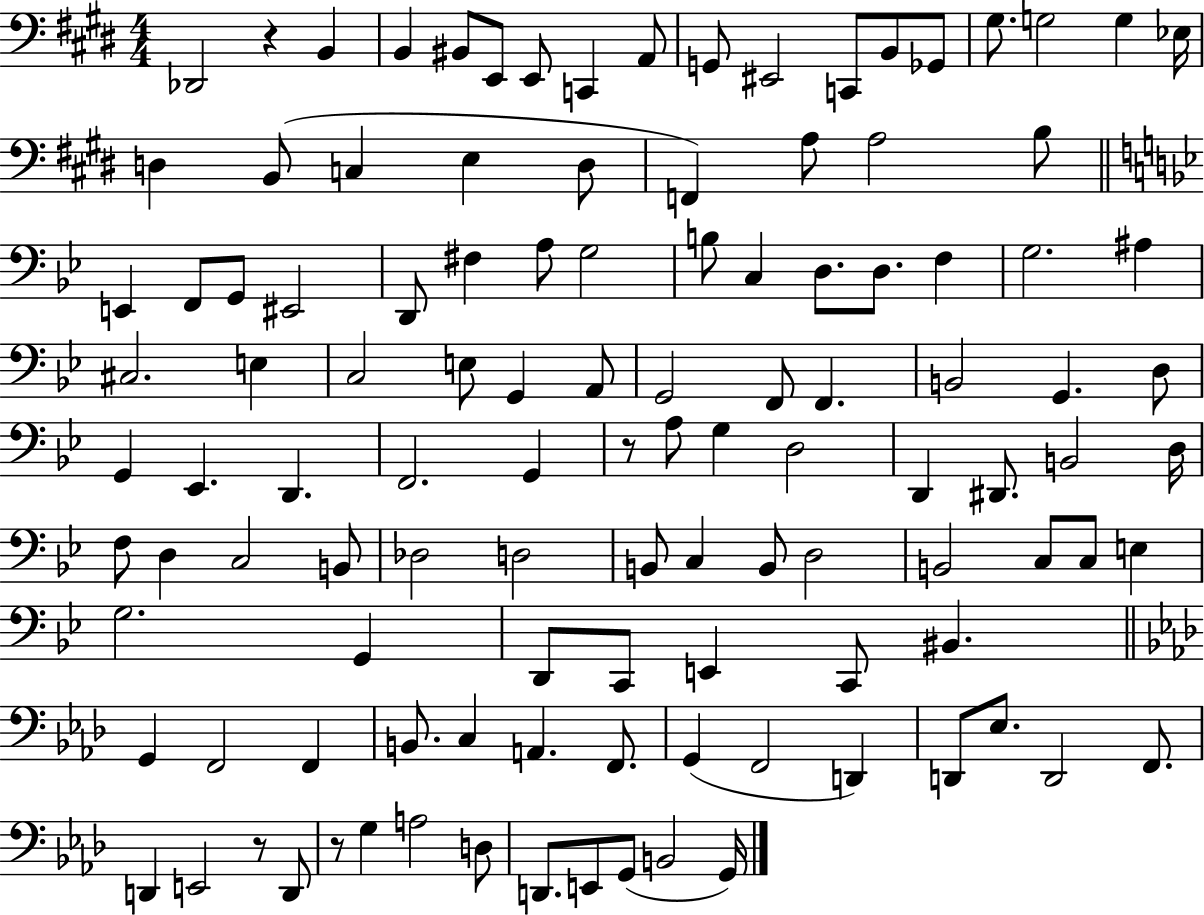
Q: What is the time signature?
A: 4/4